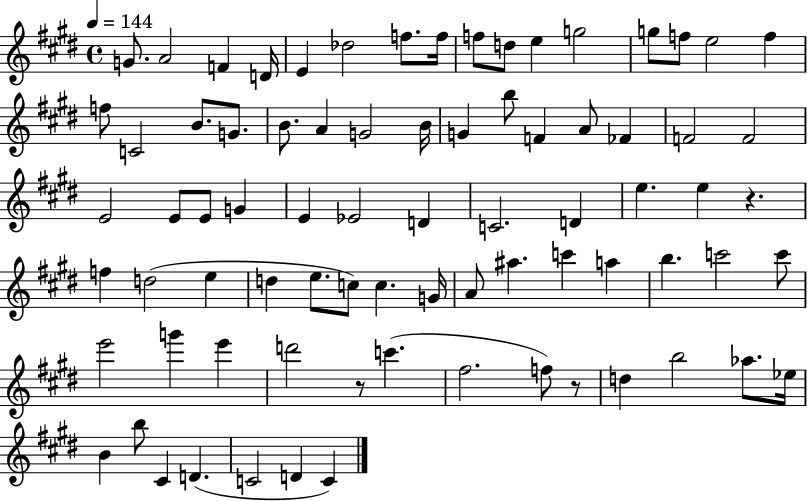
G4/e. A4/h F4/q D4/s E4/q Db5/h F5/e. F5/s F5/e D5/e E5/q G5/h G5/e F5/e E5/h F5/q F5/e C4/h B4/e. G4/e. B4/e. A4/q G4/h B4/s G4/q B5/e F4/q A4/e Fb4/q F4/h F4/h E4/h E4/e E4/e G4/q E4/q Eb4/h D4/q C4/h. D4/q E5/q. E5/q R/q. F5/q D5/h E5/q D5/q E5/e. C5/e C5/q. G4/s A4/e A#5/q. C6/q A5/q B5/q. C6/h C6/e E6/h G6/q E6/q D6/h R/e C6/q. F#5/h. F5/e R/e D5/q B5/h Ab5/e. Eb5/s B4/q B5/e C#4/q D4/q. C4/h D4/q C4/q